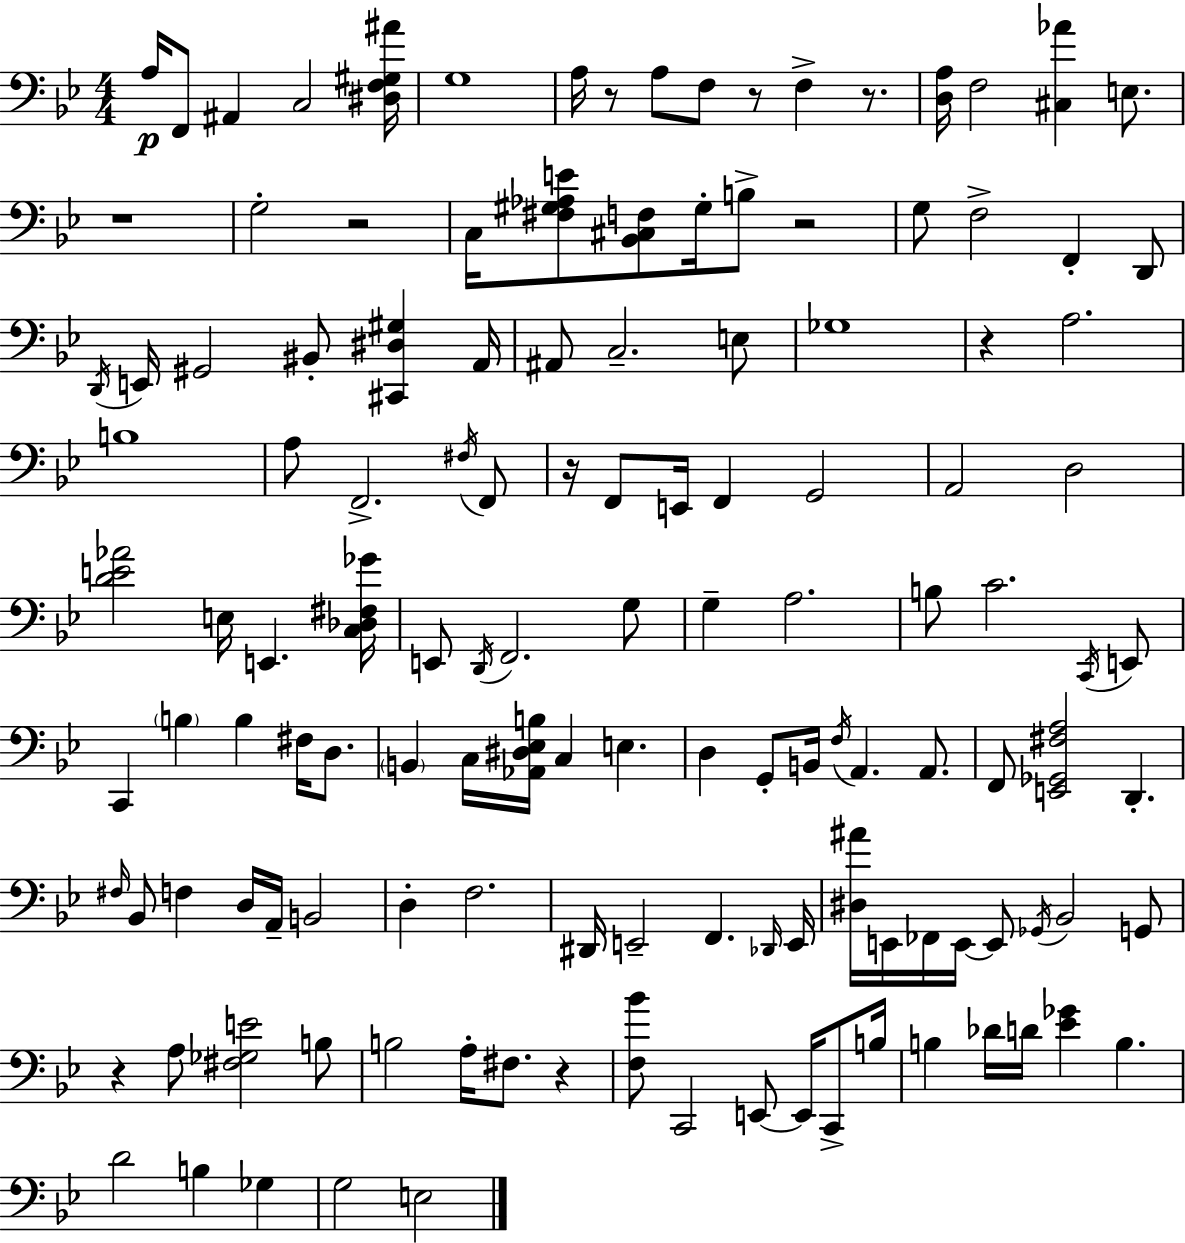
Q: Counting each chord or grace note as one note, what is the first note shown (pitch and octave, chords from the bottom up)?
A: A3